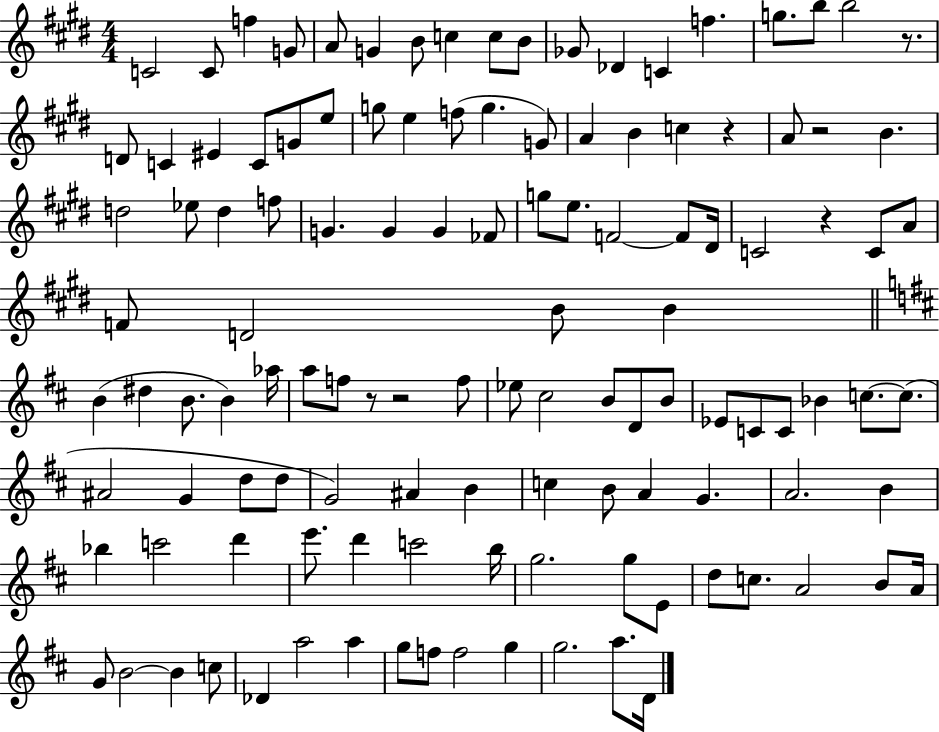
C4/h C4/e F5/q G4/e A4/e G4/q B4/e C5/q C5/e B4/e Gb4/e Db4/q C4/q F5/q. G5/e. B5/e B5/h R/e. D4/e C4/q E#4/q C4/e G4/e E5/e G5/e E5/q F5/e G5/q. G4/e A4/q B4/q C5/q R/q A4/e R/h B4/q. D5/h Eb5/e D5/q F5/e G4/q. G4/q G4/q Fb4/e G5/e E5/e. F4/h F4/e D#4/s C4/h R/q C4/e A4/e F4/e D4/h B4/e B4/q B4/q D#5/q B4/e. B4/q Ab5/s A5/e F5/e R/e R/h F5/e Eb5/e C#5/h B4/e D4/e B4/e Eb4/e C4/e C4/e Bb4/q C5/e. C5/e. A#4/h G4/q D5/e D5/e G4/h A#4/q B4/q C5/q B4/e A4/q G4/q. A4/h. B4/q Bb5/q C6/h D6/q E6/e. D6/q C6/h B5/s G5/h. G5/e E4/e D5/e C5/e. A4/h B4/e A4/s G4/e B4/h B4/q C5/e Db4/q A5/h A5/q G5/e F5/e F5/h G5/q G5/h. A5/e. D4/s